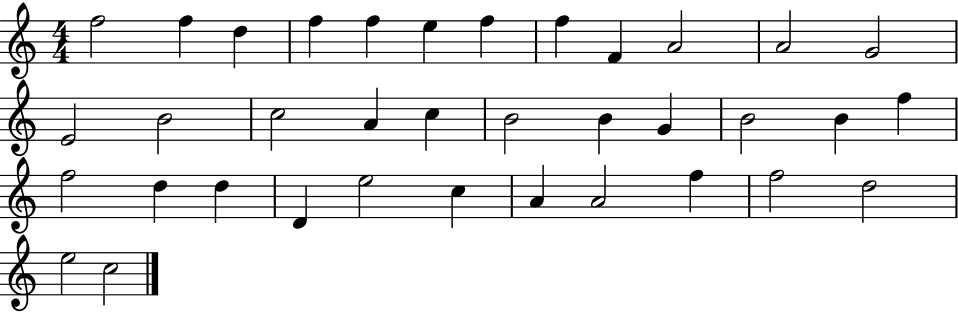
X:1
T:
M:4/4
L:1/8
K:C
f4 f2 d2 | f2 f2 e2 f2 | f2 F2 A4 | A4 G4 |
E4 B4 | c4 A2 c2 | B4 B2 G2 | B4 B2 f2 |
f4 d2 d2 | D2 e4 c2 | A2 A4 f2 | f4 d4 |
e4 c4 |]